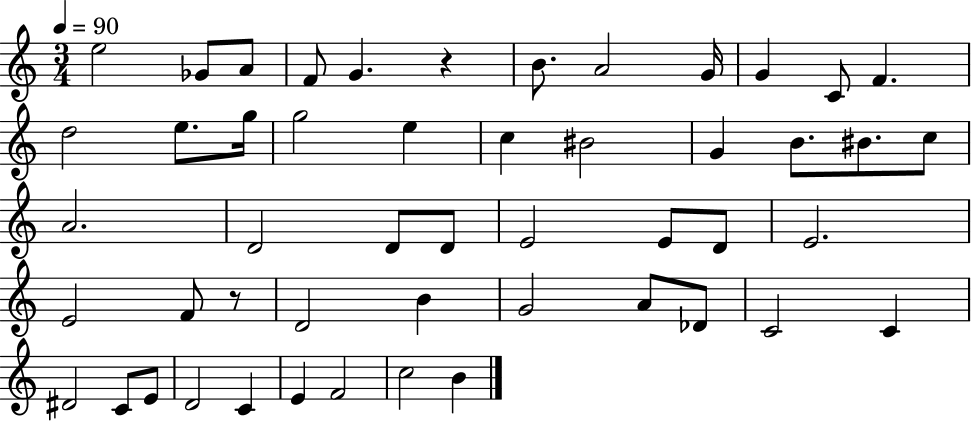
E5/h Gb4/e A4/e F4/e G4/q. R/q B4/e. A4/h G4/s G4/q C4/e F4/q. D5/h E5/e. G5/s G5/h E5/q C5/q B#4/h G4/q B4/e. B#4/e. C5/e A4/h. D4/h D4/e D4/e E4/h E4/e D4/e E4/h. E4/h F4/e R/e D4/h B4/q G4/h A4/e Db4/e C4/h C4/q D#4/h C4/e E4/e D4/h C4/q E4/q F4/h C5/h B4/q